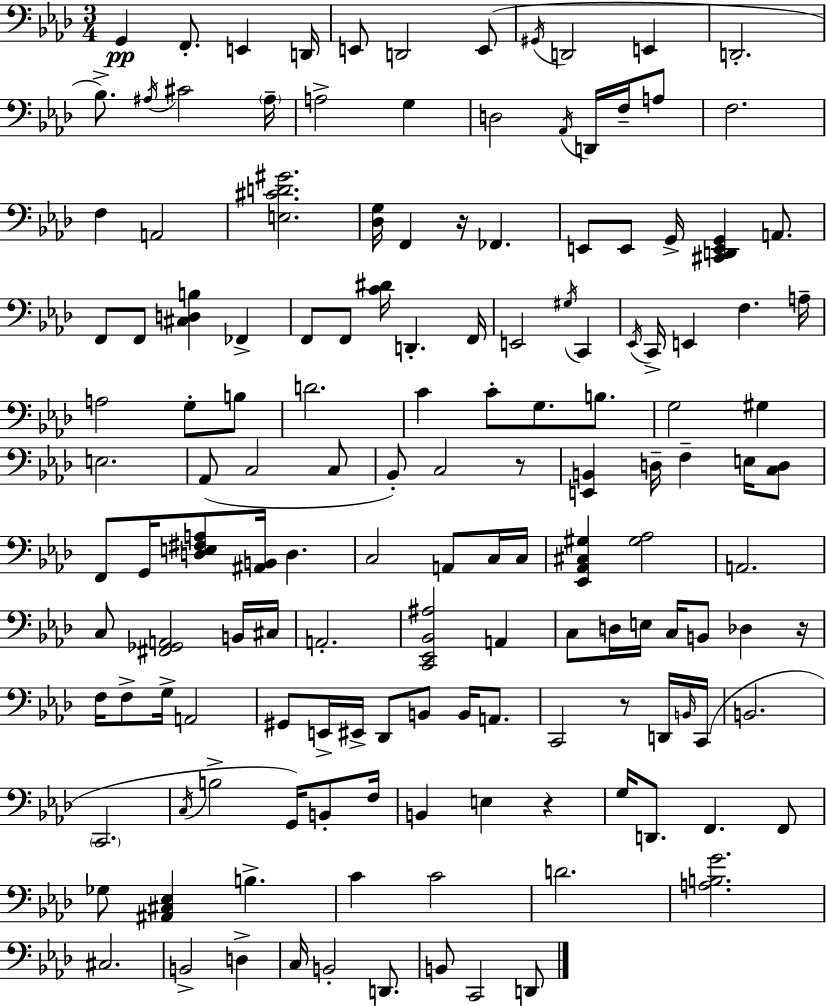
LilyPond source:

{
  \clef bass
  \numericTimeSignature
  \time 3/4
  \key f \minor
  g,4\pp f,8.-. e,4 d,16 | e,8 d,2 e,8( | \acciaccatura { gis,16 } d,2 e,4 | d,2.-. | \break bes8.->) \acciaccatura { ais16 } cis'2 \parenthesize ais16-- | a2-> g4 | d2 \acciaccatura { aes,16 } d,16 f16-- a8 | f2. | \break f4 a,2 | <e cis' d' gis'>2. | <des g>16 f,4 r16 fes,4. | e,8 e,8 g,16-> <cis, d, e, g,>4 a,8. | \break f,8 f,8 <cis d b>4 fes,4-> | f,8 f,8 <c' dis'>16 d,4.-. f,16 | e,2 \acciaccatura { gis16 } c,4 | \acciaccatura { ees,16 } c,16-> e,4 f4. a16-- | \break a2 g8-. b8 | d'2. | c'4 c'8-. g8. b8. | g2 gis4 | \break e2. | aes,8( c2 c8 | bes,8-.) c2 r8 | <e, b,>4 d16-- f4-- e16 <c d>8 | \break f,8 g,16 <d e fis a>8 <ais, b,>16 d4. | c2 a,8 c16 c16 | <ees, aes, cis gis>4 <gis aes>2 | a,2. | \break c8 <fis, ges, a,>2 b,16 cis16 | a,2.-. | <c, ees, bes, ais>2 a,4 | c8 d16 e16 c16 b,8 des4 r16 | \break f16 f8-> g16-> a,2 | gis,8 e,16-> eis,16-> des,8 b,8 b,16 a,8. | c,2 r8 d,16 \grace { b,16 } c,16( | b,2. | \break \parenthesize c,2. | \acciaccatura { c16 } b2-> g,16) b,8-. f16 | b,4 e4 r4 | g16 d,8. f,4. f,8 | \break ges8 <ais, cis ees>4 b4.-> | c'4 c'2 | d'2. | <a b g'>2. | \break cis2. | b,2-> d4-> | c16 b,2-. d,8. | b,8 c,2 d,8 | \break \bar "|."
}